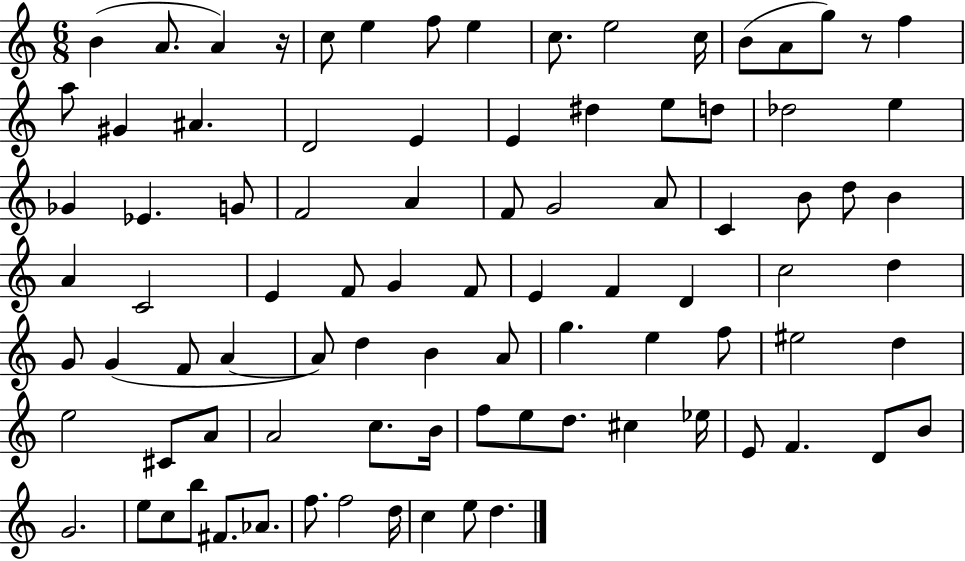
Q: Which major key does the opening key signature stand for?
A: C major